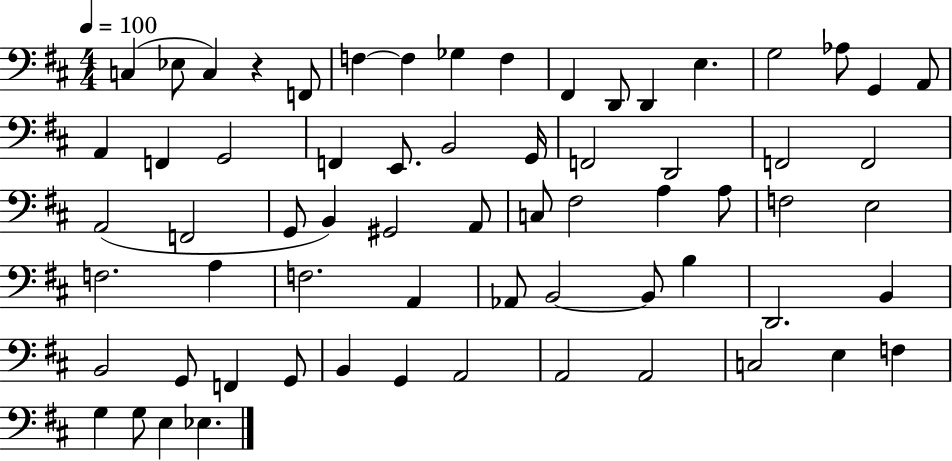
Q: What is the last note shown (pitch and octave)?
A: Eb3